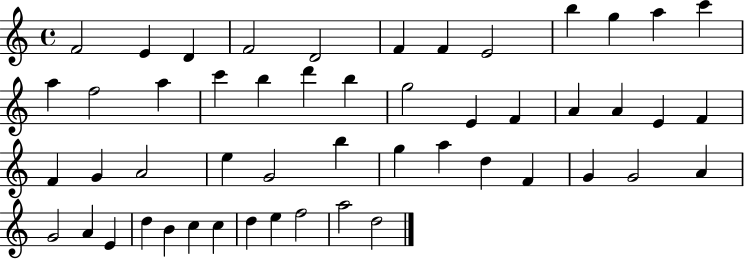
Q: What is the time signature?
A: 4/4